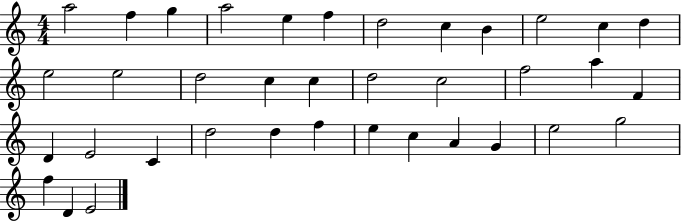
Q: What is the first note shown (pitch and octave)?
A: A5